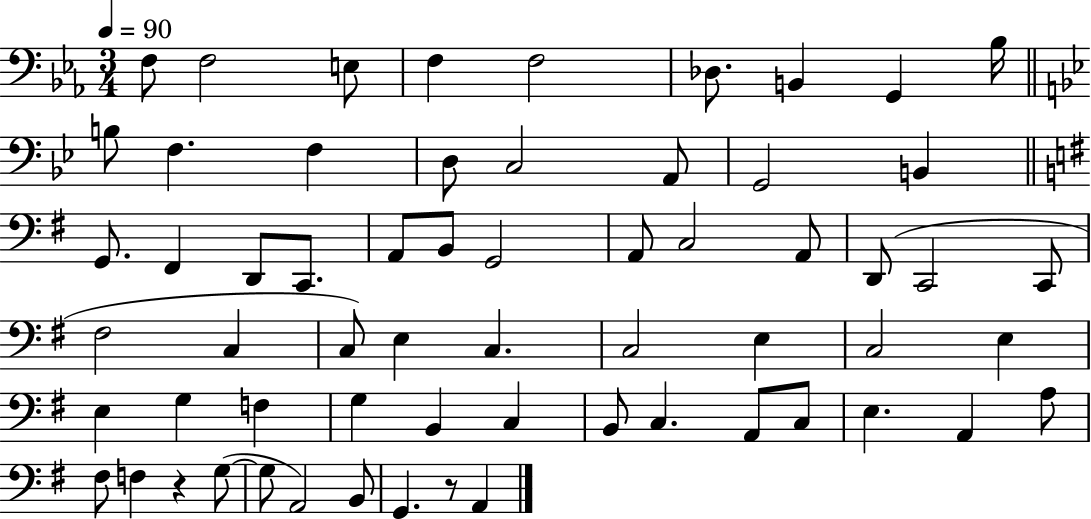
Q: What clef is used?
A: bass